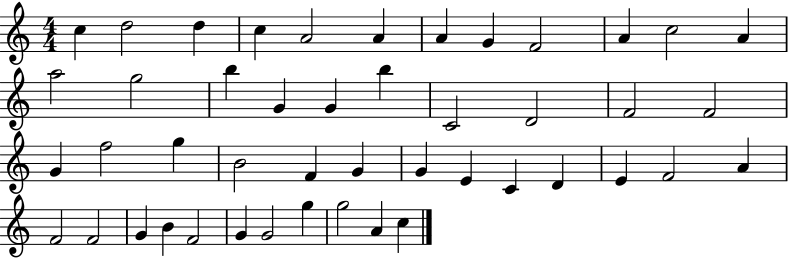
{
  \clef treble
  \numericTimeSignature
  \time 4/4
  \key c \major
  c''4 d''2 d''4 | c''4 a'2 a'4 | a'4 g'4 f'2 | a'4 c''2 a'4 | \break a''2 g''2 | b''4 g'4 g'4 b''4 | c'2 d'2 | f'2 f'2 | \break g'4 f''2 g''4 | b'2 f'4 g'4 | g'4 e'4 c'4 d'4 | e'4 f'2 a'4 | \break f'2 f'2 | g'4 b'4 f'2 | g'4 g'2 g''4 | g''2 a'4 c''4 | \break \bar "|."
}